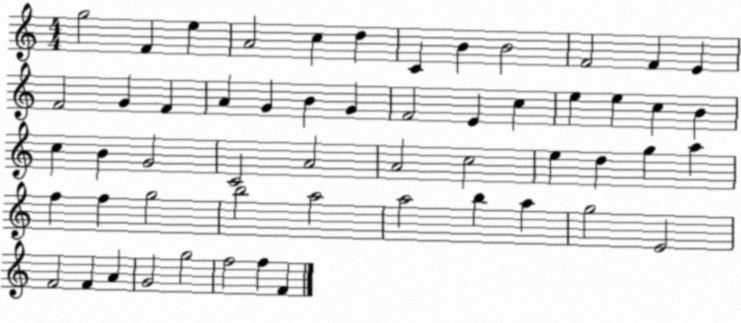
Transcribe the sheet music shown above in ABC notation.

X:1
T:
M:4/4
L:1/8
K:C
g4 F2 e2 | A4 c2 d2 | C2 B2 B4 | F4 F2 E2 |
F4 G2 F2 | A2 G2 B2 G2 | F4 E2 c2 | e2 e2 c2 B2 |
c2 B2 G4 | C4 A4 | A4 c4 | e2 d2 g2 a2 |
f2 f2 g4 | b4 a4 | a4 b2 a2 | g4 E4 |
F4 F2 A2 | G4 g4 | f4 f2 F2 |]